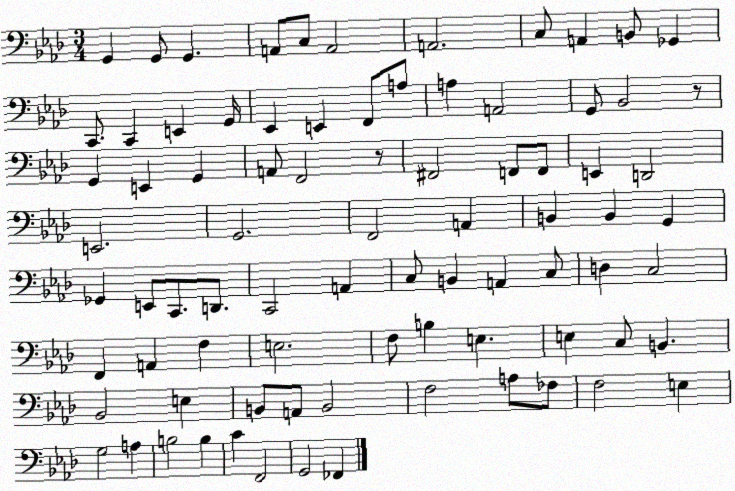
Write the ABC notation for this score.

X:1
T:
M:3/4
L:1/8
K:Ab clef=bass
G,,2 G,, G,,3 | =A,, C, =A,,4 | =A,,6 | C, =A,,2 =B,, _G,,2 |
C,,3/2 C,,2 =E,,2 G,,/2 | E,,2 =E,,2 F,, =A, | =A,2 =A,,4 | G,, B,,4 z |
G,,2 =E,,2 G,,2 | =A,, F,,4 z | ^F,,4 =F,, =F,, | =E,,2 =D,,4 |
=E,,6 | G,,6 | F,,4 =A,,2 | =B,,2 =B,,2 G,,2 |
_G,,2 =E,, C,,3/2 =D,,3/2 | C,,4 =A,,2 | C, =B,,2 =A,,2 C, | =D,2 C,4 |
F,,2 =A,,2 F,2 | =E,6 | F, =B,2 =E,3 | =E,2 C, =B,,3 |
B,,4 =E,2 | =B,, =A,, =B,,4 | F,4 =A, _F, | F,4 =E,2 |
G,4 =A,2 | =B,4 =B,2 | C2 F,,4 | G,,4 _F,,2 |]